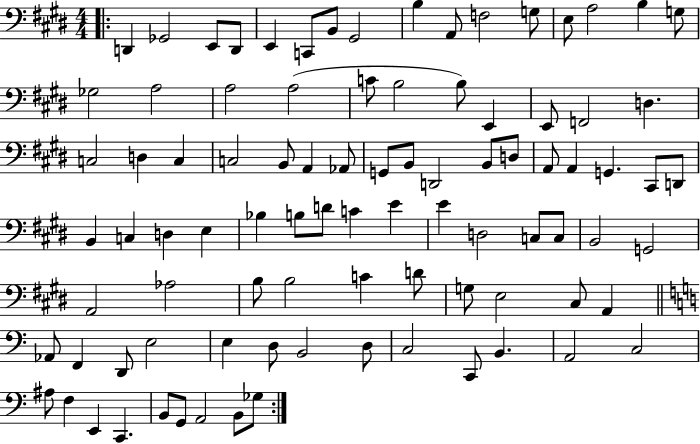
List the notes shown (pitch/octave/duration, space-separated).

D2/q Gb2/h E2/e D2/e E2/q C2/e B2/e G#2/h B3/q A2/e F3/h G3/e E3/e A3/h B3/q G3/e Gb3/h A3/h A3/h A3/h C4/e B3/h B3/e E2/q E2/e F2/h D3/q. C3/h D3/q C3/q C3/h B2/e A2/q Ab2/e G2/e B2/e D2/h B2/e D3/e A2/e A2/q G2/q. C#2/e D2/e B2/q C3/q D3/q E3/q Bb3/q B3/e D4/e C4/q E4/q E4/q D3/h C3/e C3/e B2/h G2/h A2/h Ab3/h B3/e B3/h C4/q D4/e G3/e E3/h C#3/e A2/q Ab2/e F2/q D2/e E3/h E3/q D3/e B2/h D3/e C3/h C2/e B2/q. A2/h C3/h A#3/e F3/q E2/q C2/q. B2/e G2/e A2/h B2/e Gb3/e